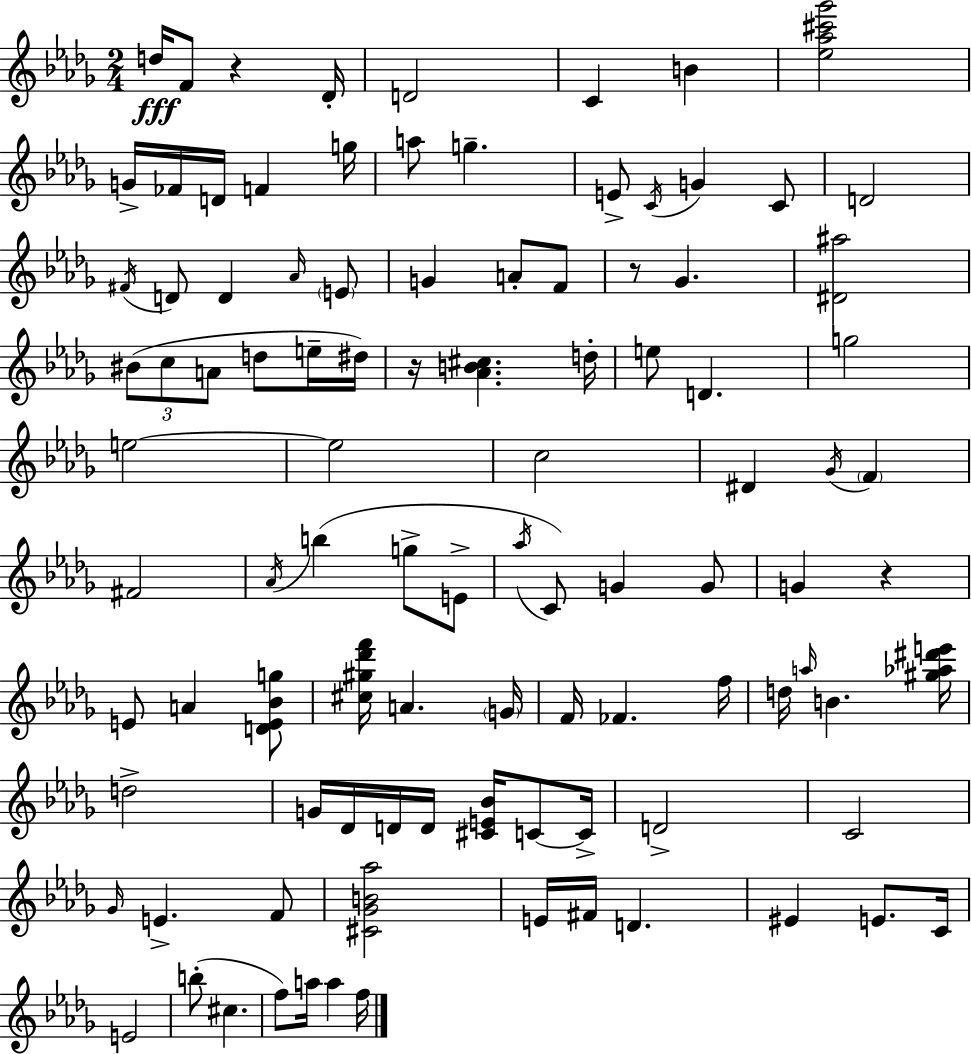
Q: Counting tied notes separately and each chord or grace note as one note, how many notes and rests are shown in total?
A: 100